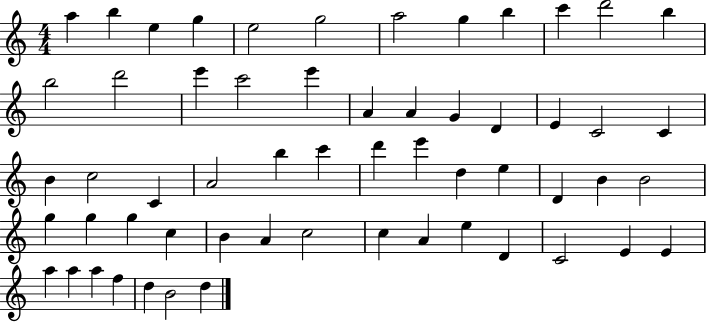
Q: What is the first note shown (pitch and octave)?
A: A5